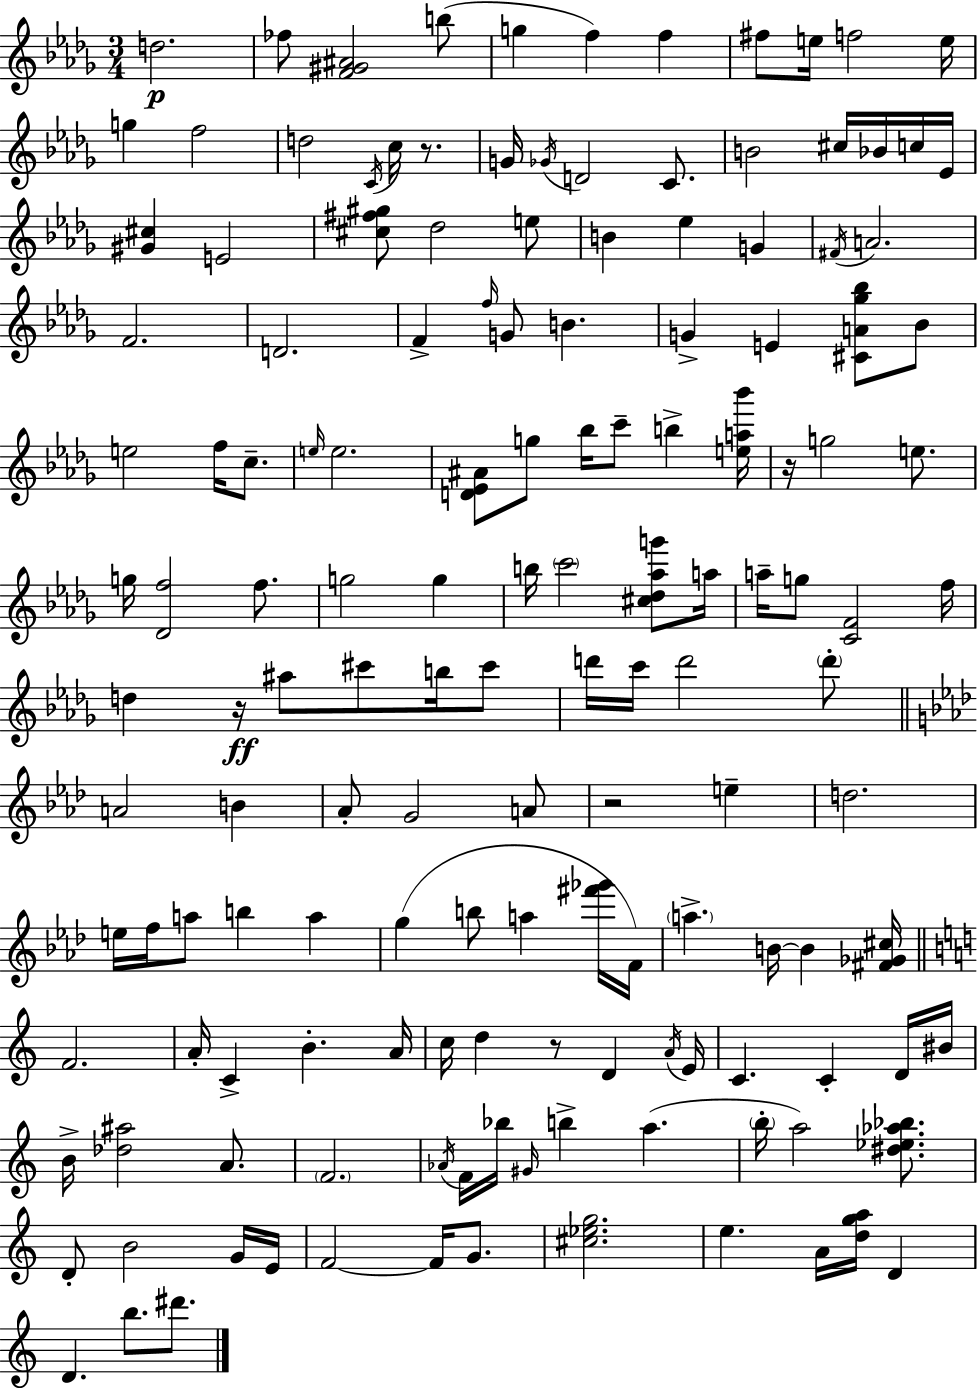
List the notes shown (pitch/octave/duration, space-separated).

D5/h. Fb5/e [F4,G#4,A#4]/h B5/e G5/q F5/q F5/q F#5/e E5/s F5/h E5/s G5/q F5/h D5/h {C4/s} C5/s R/e. G4/s {Gb4/s} D4/h C4/e. B4/h C#5/s Bb4/s C5/s Eb4/s [G#4,C#5]/q E4/h [C#5,F#5,G#5]/e Db5/h E5/e B4/q Eb5/q G4/q {F#4/s} A4/h. F4/h. D4/h. F4/q {F5/s} G4/e B4/q. G4/q E4/q [C#4,A4,Gb5,Bb5]/e Bb4/e E5/h F5/s C5/e. {E5/s} E5/h. [D4,Eb4,A#4]/e G5/e Bb5/s C6/e B5/q [E5,A5,Bb6]/s R/s G5/h E5/e. G5/s [Db4,F5]/h F5/e. G5/h G5/q B5/s C6/h [C#5,Db5,Ab5,G6]/e A5/s A5/s G5/e [C4,F4]/h F5/s D5/q R/s A#5/e C#6/e B5/s C#6/e D6/s C6/s D6/h D6/e A4/h B4/q Ab4/e G4/h A4/e R/h E5/q D5/h. E5/s F5/s A5/e B5/q A5/q G5/q B5/e A5/q [F#6,Gb6]/s F4/s A5/q. B4/s B4/q [F#4,Gb4,C#5]/s F4/h. A4/s C4/q B4/q. A4/s C5/s D5/q R/e D4/q {A4/s} E4/s C4/q. C4/q D4/s B#4/s B4/s [Db5,A#5]/h A4/e. F4/h. {Ab4/s} F4/s Bb5/s {G#4/s} B5/q A5/q. B5/s A5/h [D#5,Eb5,Ab5,Bb5]/e. D4/e B4/h G4/s E4/s F4/h F4/s G4/e. [C#5,Eb5,G5]/h. E5/q. A4/s [D5,G5,A5]/s D4/q D4/q. B5/e. D#6/e.